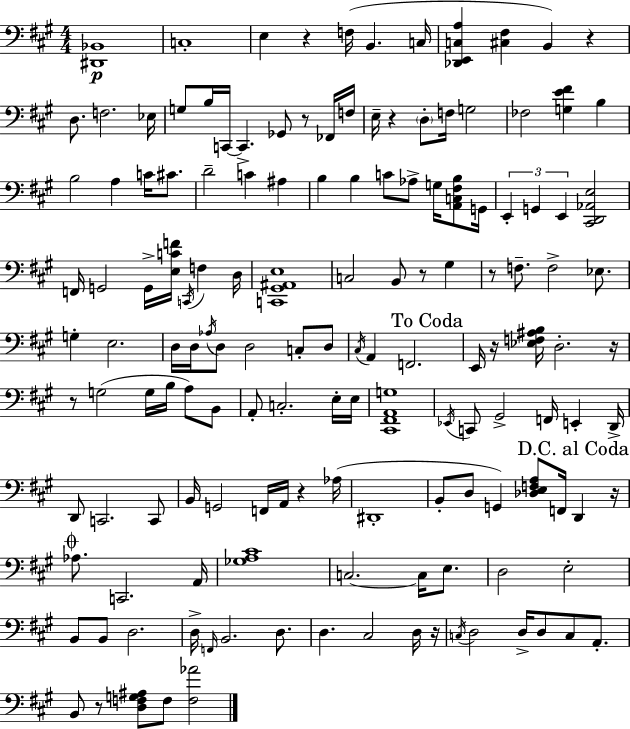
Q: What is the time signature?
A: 4/4